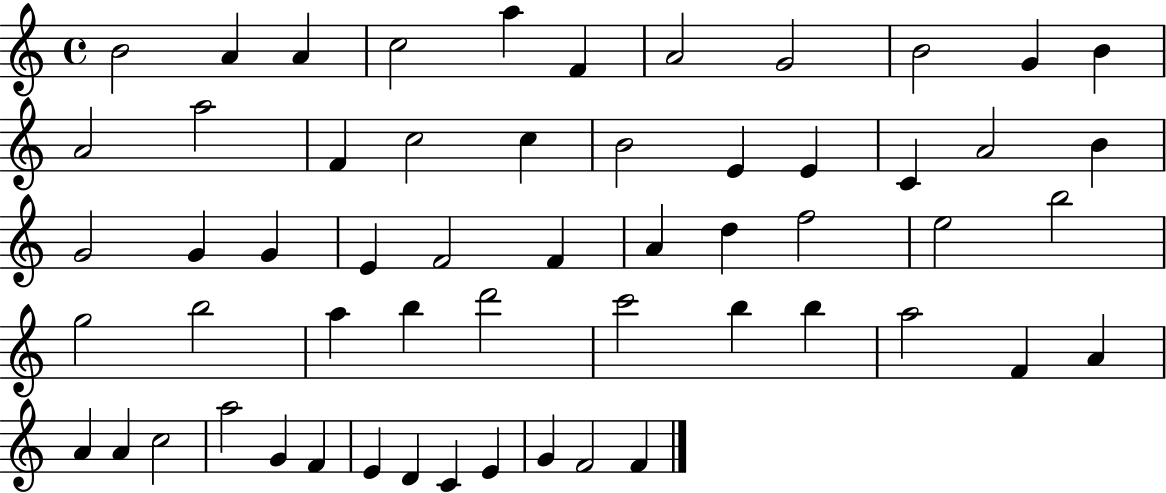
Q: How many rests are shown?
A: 0